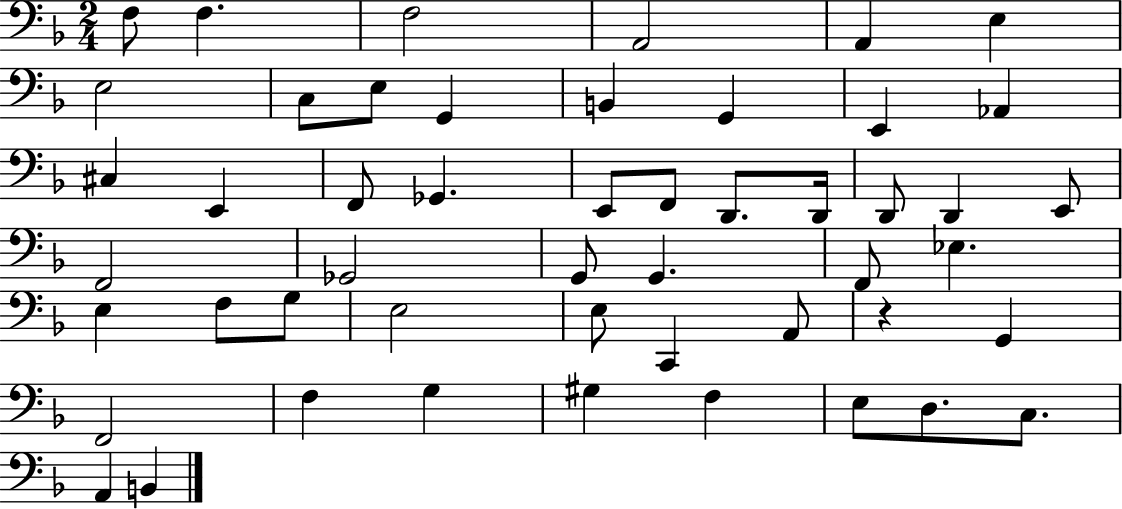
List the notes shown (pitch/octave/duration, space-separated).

F3/e F3/q. F3/h A2/h A2/q E3/q E3/h C3/e E3/e G2/q B2/q G2/q E2/q Ab2/q C#3/q E2/q F2/e Gb2/q. E2/e F2/e D2/e. D2/s D2/e D2/q E2/e F2/h Gb2/h G2/e G2/q. F2/e Eb3/q. E3/q F3/e G3/e E3/h E3/e C2/q A2/e R/q G2/q F2/h F3/q G3/q G#3/q F3/q E3/e D3/e. C3/e. A2/q B2/q